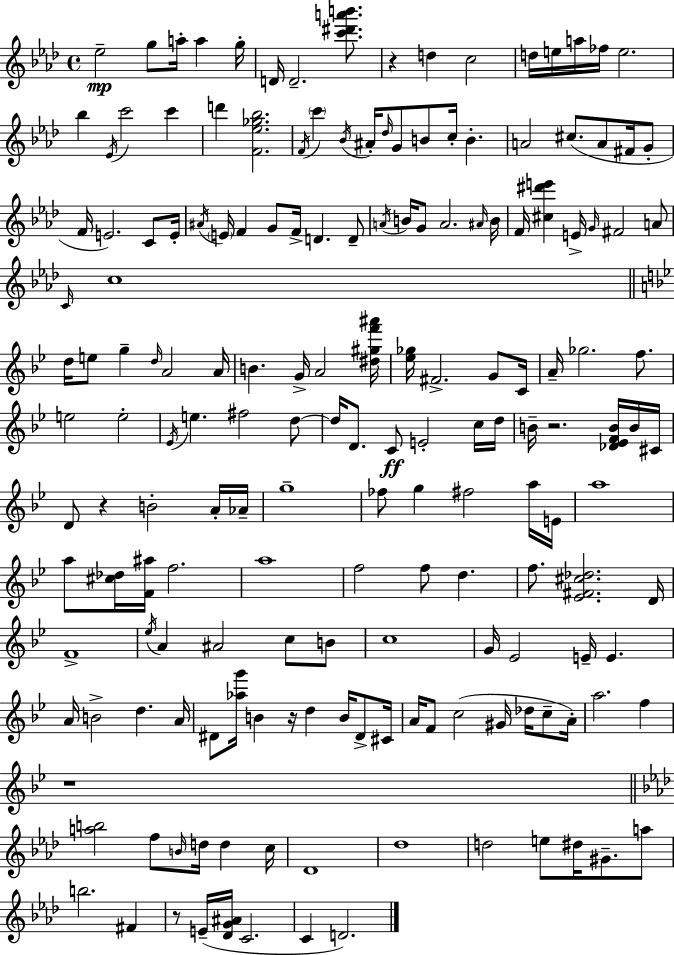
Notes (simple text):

Eb5/h G5/e A5/s A5/q G5/s D4/s D4/h. [C6,D#6,A6,B6]/e. R/q D5/q C5/h D5/s E5/s A5/s Fb5/s E5/h. Bb5/q {Eb4/s} C6/h C6/q D6/q [F4,Eb5,Gb5,Bb5]/h. {F4/s} C6/q {Bb4/s} A#4/s {Db5/s} G4/e B4/e C5/s B4/q. A4/h C#5/e. A4/e F#4/s G4/e F4/s E4/h. C4/e E4/s {A#4/s} E4/s F4/q G4/e F4/s D4/q. D4/e {A4/s} B4/s G4/e A4/h. {A#4/s} B4/s F4/s [C#5,D#6,E6]/q E4/s {G4/s} F#4/h A4/e {C4/s} C5/w D5/s E5/e G5/q {D5/s} A4/h A4/s B4/q. G4/s A4/h [D#5,G#5,F6,A#6]/s [Eb5,Gb5]/s F#4/h. G4/e C4/s A4/s Gb5/h. F5/e. E5/h E5/h {Eb4/s} E5/q. F#5/h D5/e D5/s D4/e. C4/e E4/h C5/s D5/s B4/s R/h. [Db4,Eb4,F4,B4]/s B4/s C#4/s D4/e R/q B4/h A4/s Ab4/s G5/w Fb5/e G5/q F#5/h A5/s E4/s A5/w A5/e [C#5,Db5]/s [F4,A#5]/s F5/h. A5/w F5/h F5/e D5/q. F5/e. [Eb4,F#4,C#5,Db5]/h. D4/s F4/w {Eb5/s} A4/q A#4/h C5/e B4/e C5/w G4/s Eb4/h E4/s E4/q. A4/s B4/h D5/q. A4/s D#4/e [Ab5,G6]/s B4/q R/s D5/q B4/s D#4/e C#4/s A4/s F4/e C5/h G#4/s Db5/s C5/e A4/s A5/h. F5/q R/w [A5,B5]/h F5/e {B4/s} D5/s D5/q C5/s Db4/w Db5/w D5/h E5/e D#5/s G#4/e. A5/e B5/h. F#4/q R/e E4/s [Db4,G4,A#4]/s C4/h. C4/q D4/h.